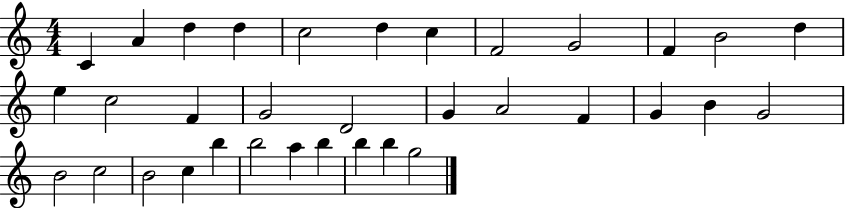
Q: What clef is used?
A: treble